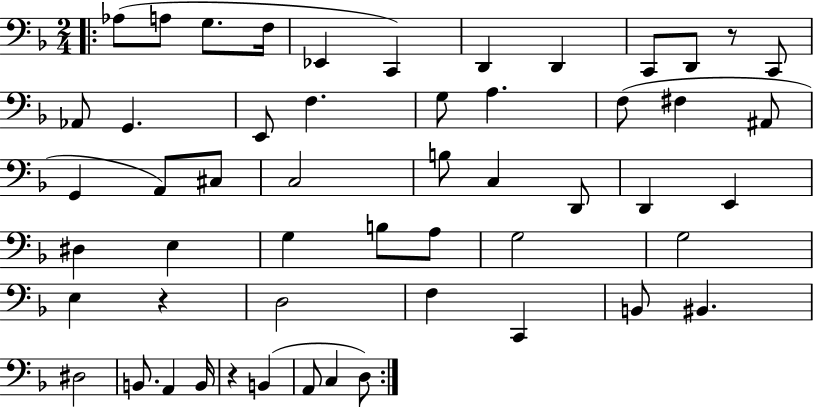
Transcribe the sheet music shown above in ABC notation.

X:1
T:
M:2/4
L:1/8
K:F clef=bass
|: (_A, =A, G,3/2 F,/2 | _E,,2 C,,2) | D,,2 D,,2 | C,, D,, z C,, |
_A,, G,,3 | E,, F,3 | G, A,3 | (F, ^F,2 ^A,, |
G,,2 A,,) ^C, | C,4 | =B, C,2 D,, | D,,2 E,,2 |
^D,2 E,2 | G,2 =B, A, | G,4 | G,4 |
E,2 z2 | D,4 | F,2 C,,2 | =B,, ^B,,3 |
^D,4 | =B,,3/2 A,,2 =B,,/2 | z2 (=B,,2 | A,, C,2 D,) :|